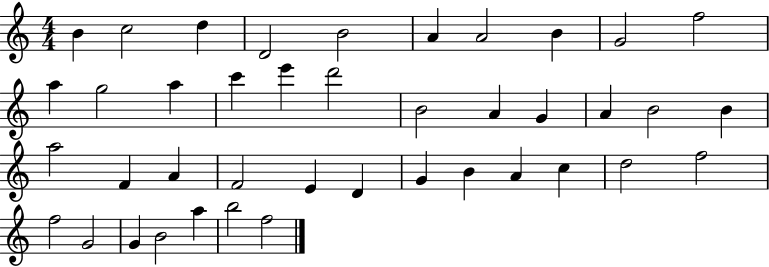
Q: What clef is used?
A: treble